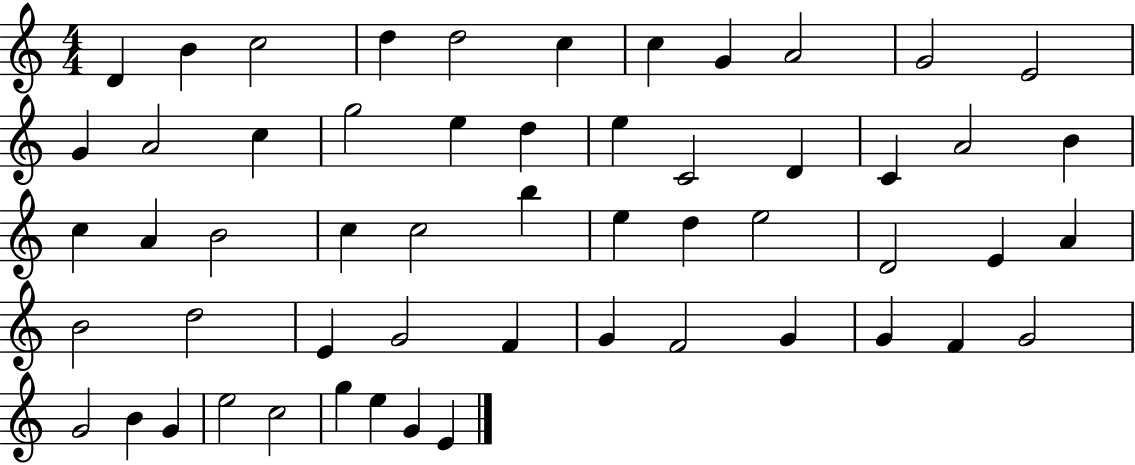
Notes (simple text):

D4/q B4/q C5/h D5/q D5/h C5/q C5/q G4/q A4/h G4/h E4/h G4/q A4/h C5/q G5/h E5/q D5/q E5/q C4/h D4/q C4/q A4/h B4/q C5/q A4/q B4/h C5/q C5/h B5/q E5/q D5/q E5/h D4/h E4/q A4/q B4/h D5/h E4/q G4/h F4/q G4/q F4/h G4/q G4/q F4/q G4/h G4/h B4/q G4/q E5/h C5/h G5/q E5/q G4/q E4/q